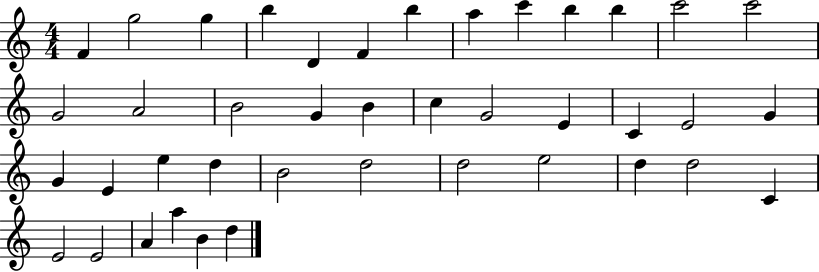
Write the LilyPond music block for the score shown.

{
  \clef treble
  \numericTimeSignature
  \time 4/4
  \key c \major
  f'4 g''2 g''4 | b''4 d'4 f'4 b''4 | a''4 c'''4 b''4 b''4 | c'''2 c'''2 | \break g'2 a'2 | b'2 g'4 b'4 | c''4 g'2 e'4 | c'4 e'2 g'4 | \break g'4 e'4 e''4 d''4 | b'2 d''2 | d''2 e''2 | d''4 d''2 c'4 | \break e'2 e'2 | a'4 a''4 b'4 d''4 | \bar "|."
}